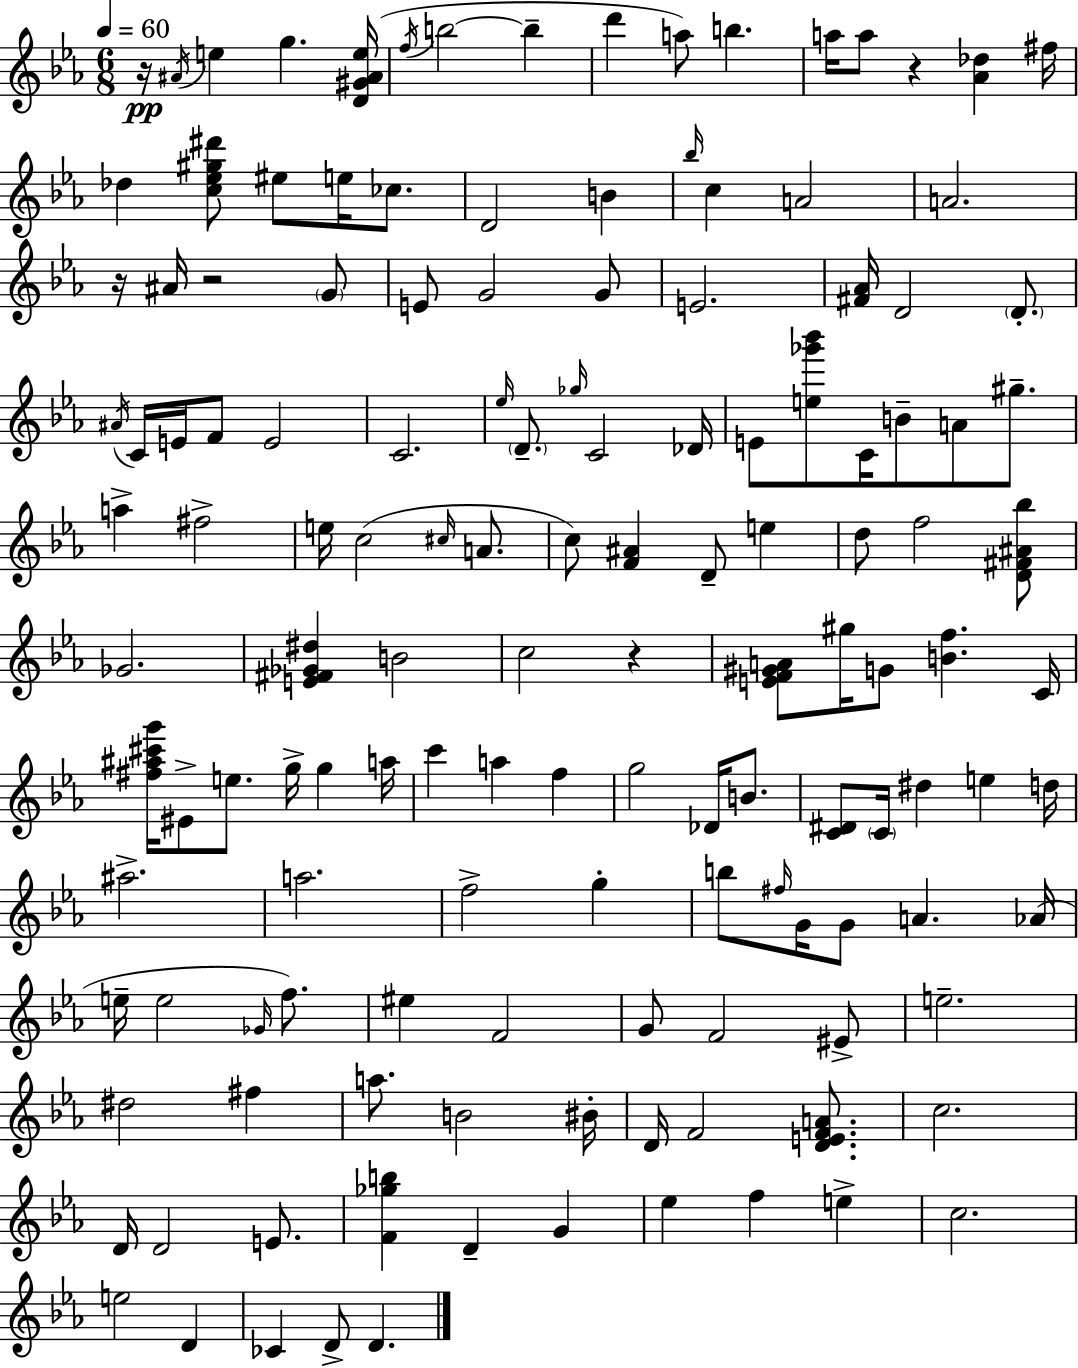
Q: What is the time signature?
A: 6/8